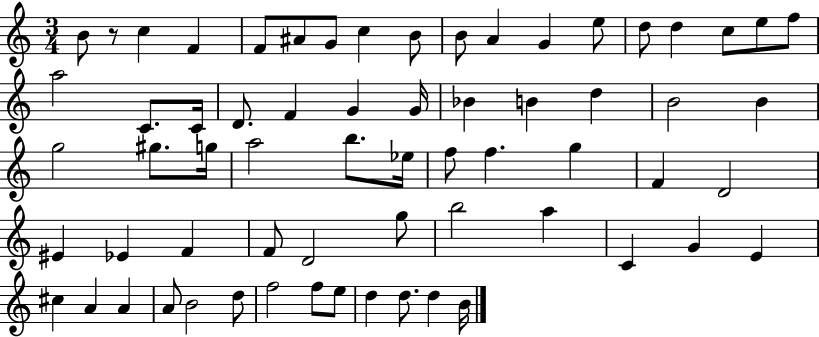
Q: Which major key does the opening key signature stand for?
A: C major